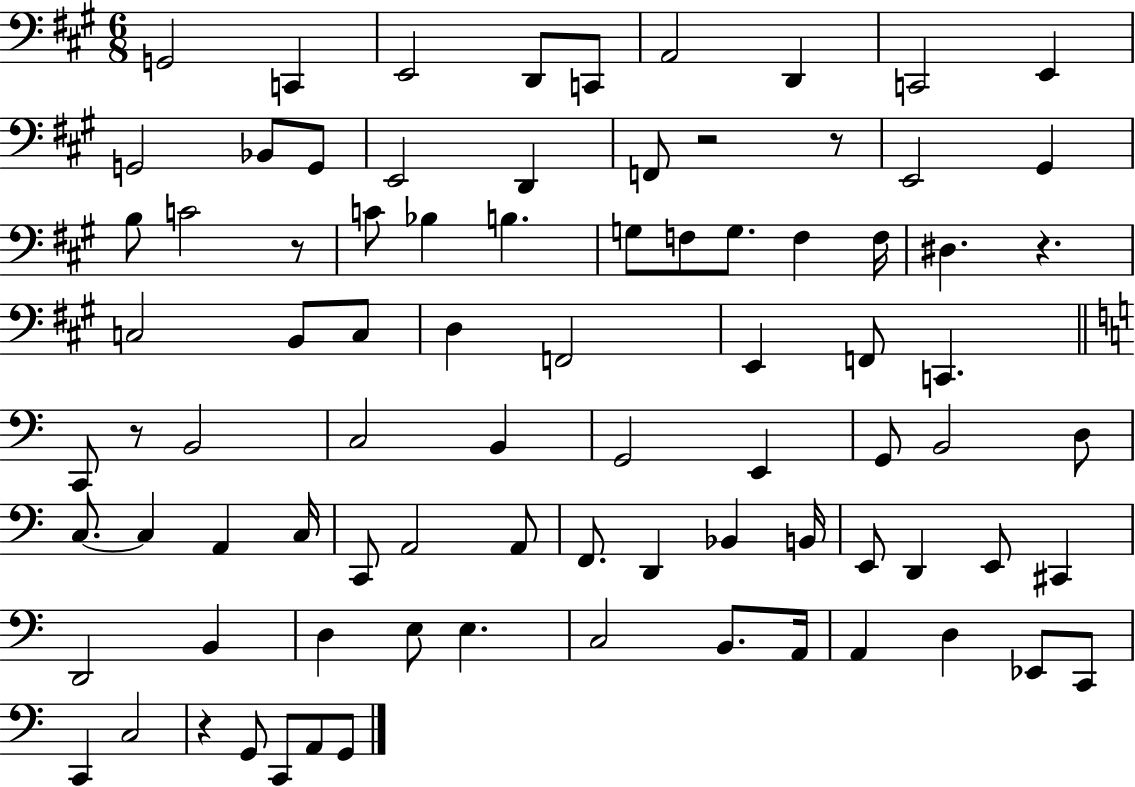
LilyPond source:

{
  \clef bass
  \numericTimeSignature
  \time 6/8
  \key a \major
  g,2 c,4 | e,2 d,8 c,8 | a,2 d,4 | c,2 e,4 | \break g,2 bes,8 g,8 | e,2 d,4 | f,8 r2 r8 | e,2 gis,4 | \break b8 c'2 r8 | c'8 bes4 b4. | g8 f8 g8. f4 f16 | dis4. r4. | \break c2 b,8 c8 | d4 f,2 | e,4 f,8 c,4. | \bar "||" \break \key a \minor c,8 r8 b,2 | c2 b,4 | g,2 e,4 | g,8 b,2 d8 | \break c8.~ c4 a,4 c16 | c,8 a,2 a,8 | f,8. d,4 bes,4 b,16 | e,8 d,4 e,8 cis,4 | \break d,2 b,4 | d4 e8 e4. | c2 b,8. a,16 | a,4 d4 ees,8 c,8 | \break c,4 c2 | r4 g,8 c,8 a,8 g,8 | \bar "|."
}